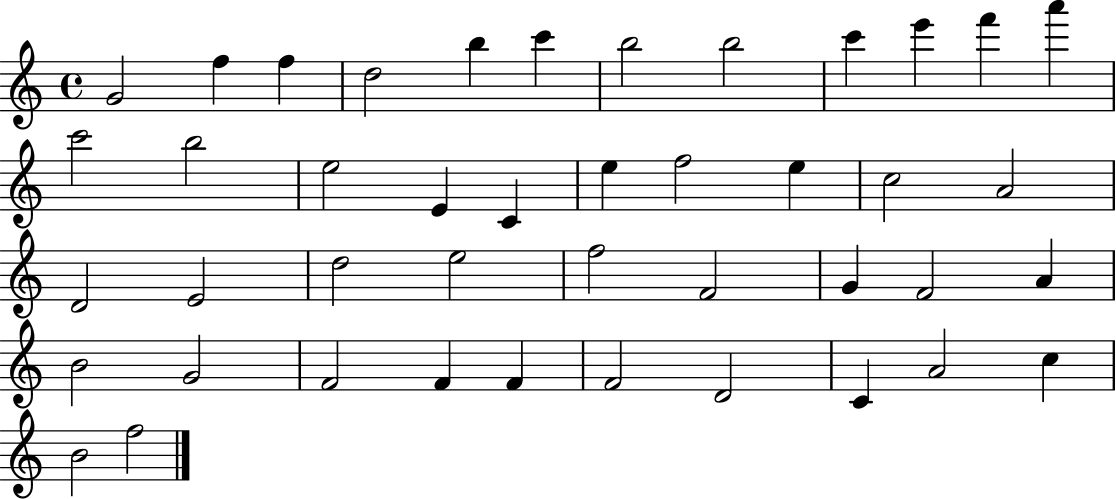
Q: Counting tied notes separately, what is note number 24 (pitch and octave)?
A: E4